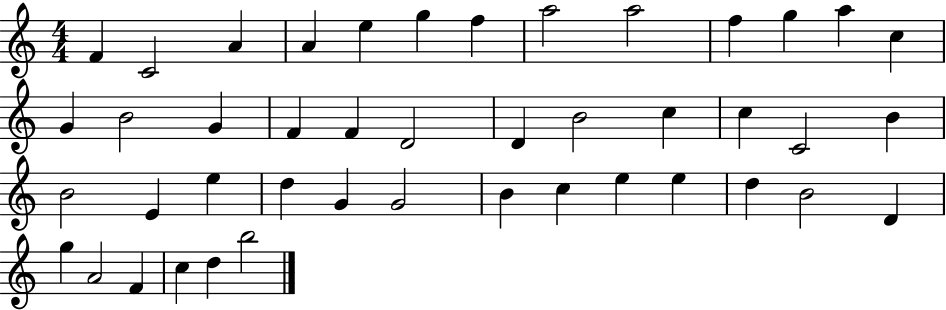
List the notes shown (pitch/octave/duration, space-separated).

F4/q C4/h A4/q A4/q E5/q G5/q F5/q A5/h A5/h F5/q G5/q A5/q C5/q G4/q B4/h G4/q F4/q F4/q D4/h D4/q B4/h C5/q C5/q C4/h B4/q B4/h E4/q E5/q D5/q G4/q G4/h B4/q C5/q E5/q E5/q D5/q B4/h D4/q G5/q A4/h F4/q C5/q D5/q B5/h